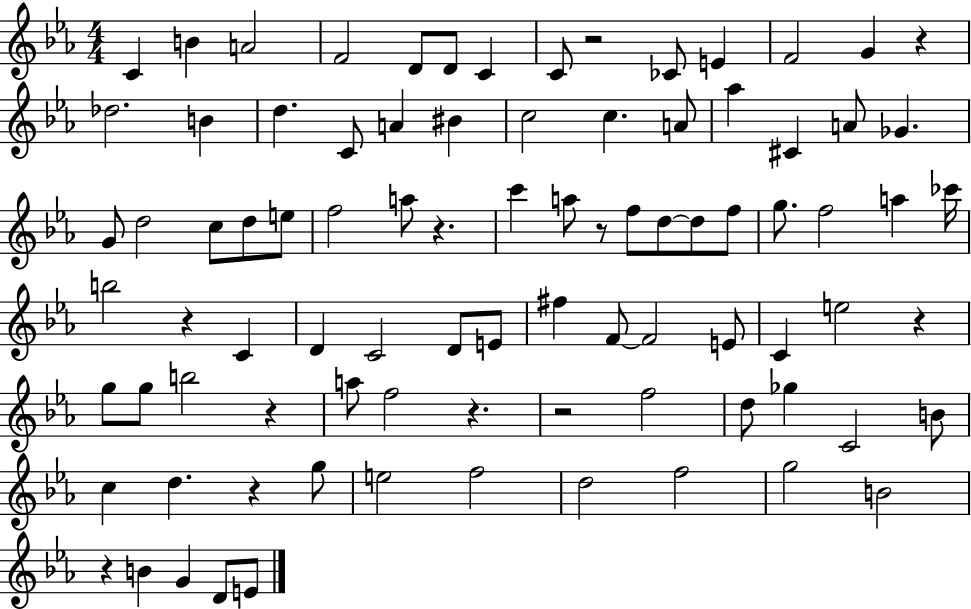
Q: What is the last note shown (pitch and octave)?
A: E4